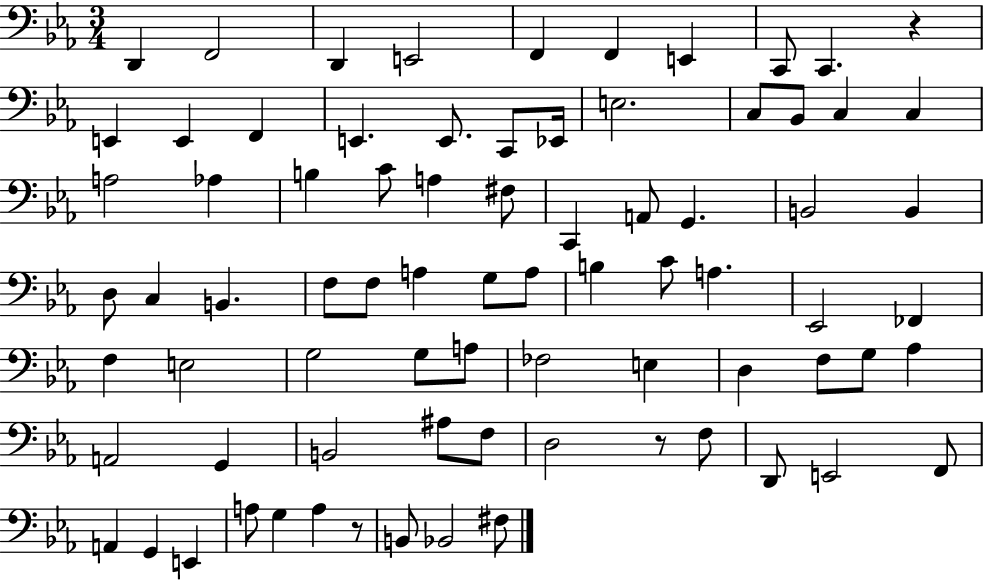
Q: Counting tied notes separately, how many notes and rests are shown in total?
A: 78